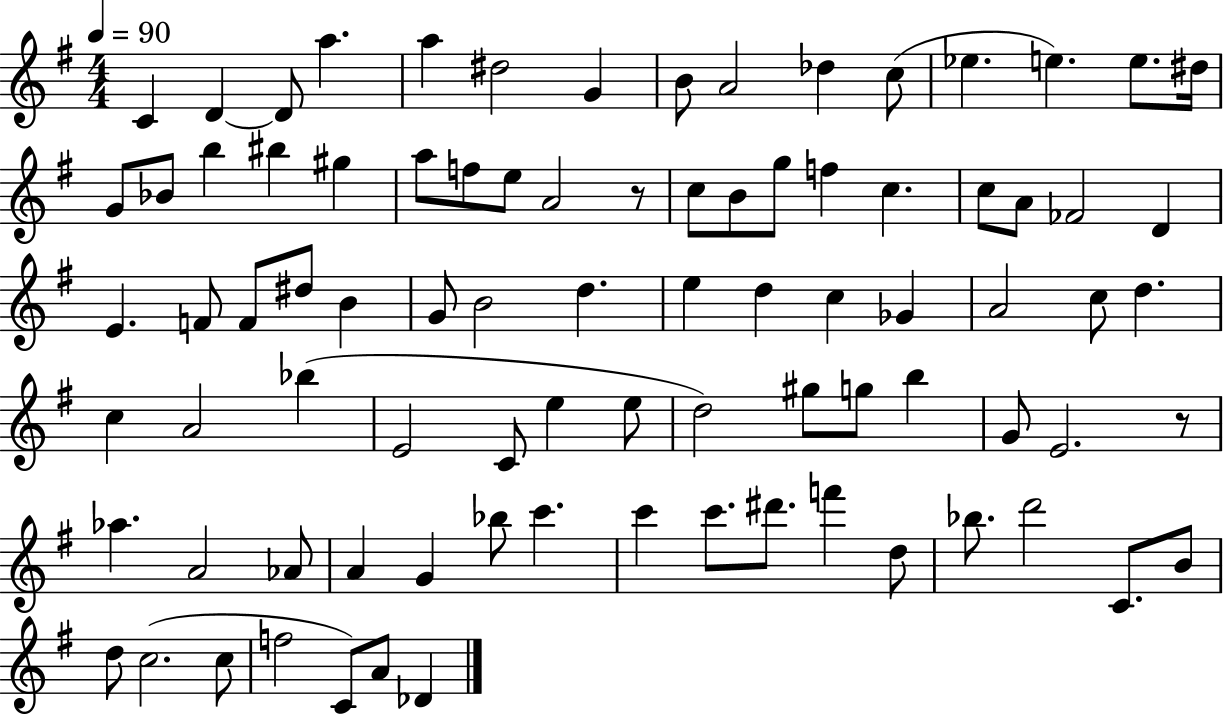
{
  \clef treble
  \numericTimeSignature
  \time 4/4
  \key g \major
  \tempo 4 = 90
  c'4 d'4~ d'8 a''4. | a''4 dis''2 g'4 | b'8 a'2 des''4 c''8( | ees''4. e''4.) e''8. dis''16 | \break g'8 bes'8 b''4 bis''4 gis''4 | a''8 f''8 e''8 a'2 r8 | c''8 b'8 g''8 f''4 c''4. | c''8 a'8 fes'2 d'4 | \break e'4. f'8 f'8 dis''8 b'4 | g'8 b'2 d''4. | e''4 d''4 c''4 ges'4 | a'2 c''8 d''4. | \break c''4 a'2 bes''4( | e'2 c'8 e''4 e''8 | d''2) gis''8 g''8 b''4 | g'8 e'2. r8 | \break aes''4. a'2 aes'8 | a'4 g'4 bes''8 c'''4. | c'''4 c'''8. dis'''8. f'''4 d''8 | bes''8. d'''2 c'8. b'8 | \break d''8 c''2.( c''8 | f''2 c'8) a'8 des'4 | \bar "|."
}